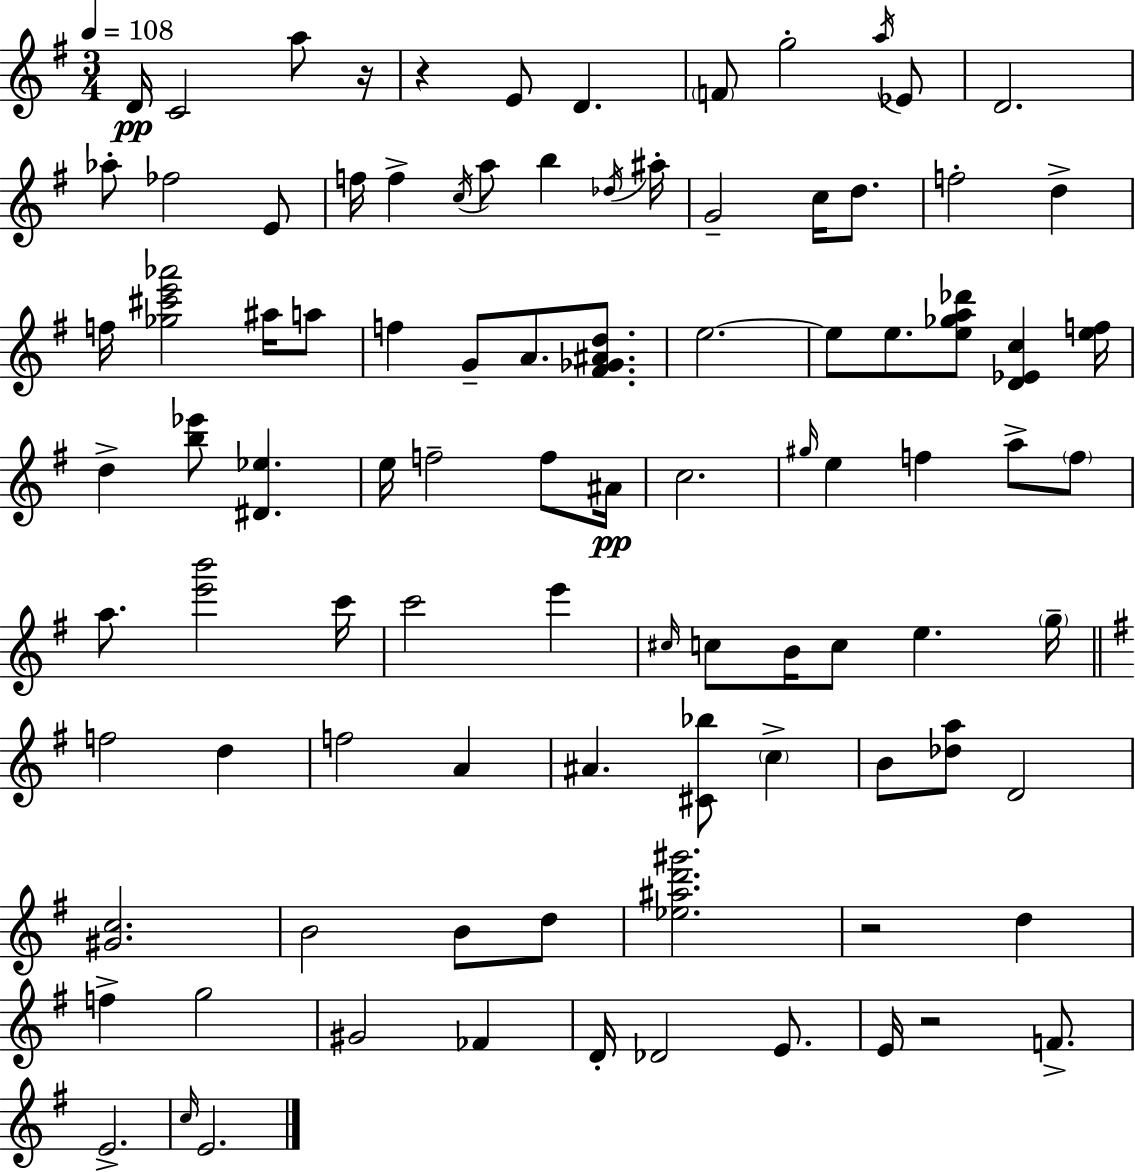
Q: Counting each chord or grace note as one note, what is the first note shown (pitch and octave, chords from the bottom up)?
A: D4